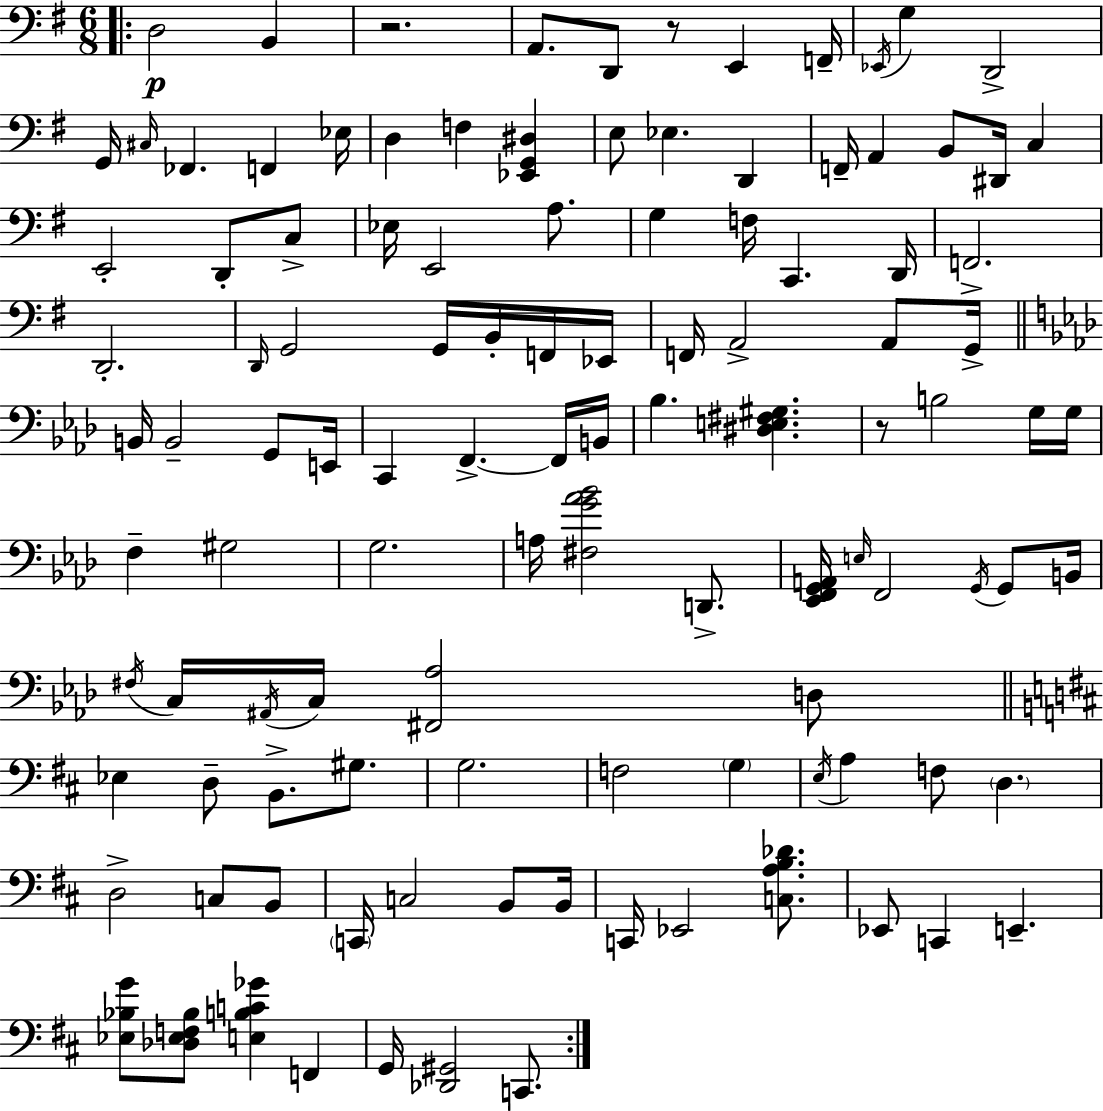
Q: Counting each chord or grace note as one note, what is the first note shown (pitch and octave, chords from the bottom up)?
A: D3